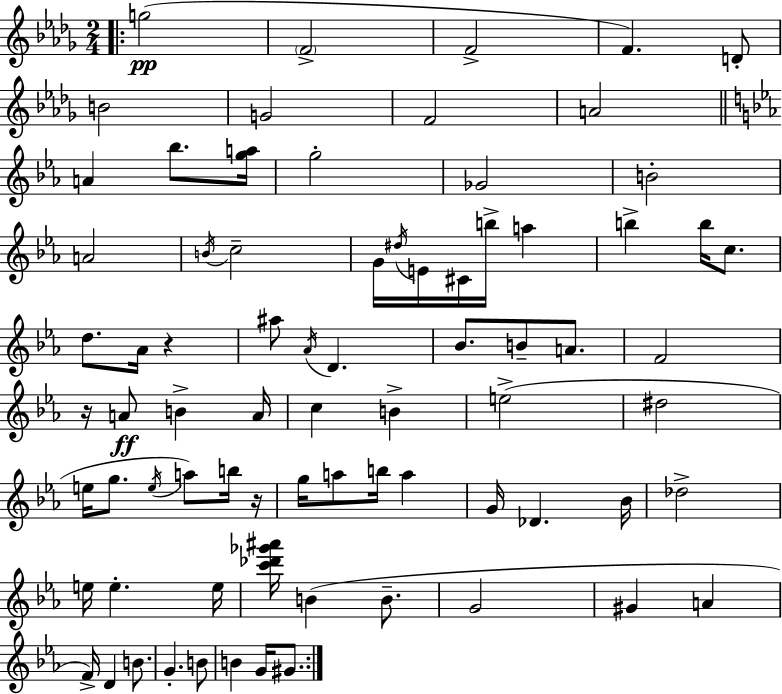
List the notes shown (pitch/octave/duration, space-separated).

G5/h F4/h F4/h F4/q. D4/e B4/h G4/h F4/h A4/h A4/q Bb5/e. [G5,A5]/s G5/h Gb4/h B4/h A4/h {B4/s} C5/h G4/s {D#5/s} E4/s C#4/s B5/s A5/q B5/q B5/s C5/e. D5/e. Ab4/s R/q A#5/e {Ab4/s} D4/q. Bb4/e. B4/e A4/e. F4/h R/s A4/e B4/q A4/s C5/q B4/q E5/h D#5/h E5/s G5/e. {E5/s} A5/e B5/s R/s G5/s A5/e B5/s A5/q G4/s Db4/q. Bb4/s Db5/h E5/s E5/q. E5/s [C6,Db6,Gb6,A#6]/s B4/q B4/e. G4/h G#4/q A4/q F4/s D4/q B4/e. G4/q. B4/e B4/q G4/s G#4/e.